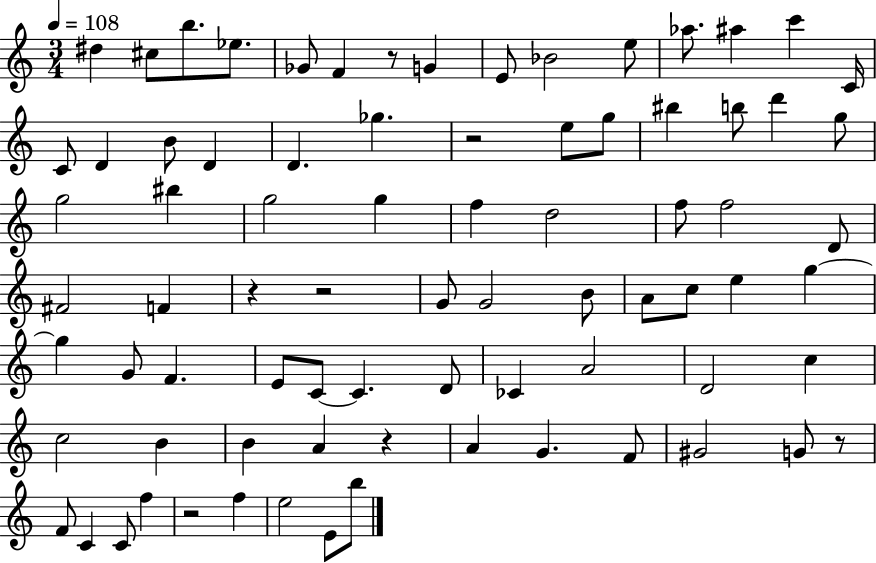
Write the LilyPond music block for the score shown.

{
  \clef treble
  \numericTimeSignature
  \time 3/4
  \key c \major
  \tempo 4 = 108
  dis''4 cis''8 b''8. ees''8. | ges'8 f'4 r8 g'4 | e'8 bes'2 e''8 | aes''8. ais''4 c'''4 c'16 | \break c'8 d'4 b'8 d'4 | d'4. ges''4. | r2 e''8 g''8 | bis''4 b''8 d'''4 g''8 | \break g''2 bis''4 | g''2 g''4 | f''4 d''2 | f''8 f''2 d'8 | \break fis'2 f'4 | r4 r2 | g'8 g'2 b'8 | a'8 c''8 e''4 g''4~ | \break g''4 g'8 f'4. | e'8 c'8~ c'4. d'8 | ces'4 a'2 | d'2 c''4 | \break c''2 b'4 | b'4 a'4 r4 | a'4 g'4. f'8 | gis'2 g'8 r8 | \break f'8 c'4 c'8 f''4 | r2 f''4 | e''2 e'8 b''8 | \bar "|."
}